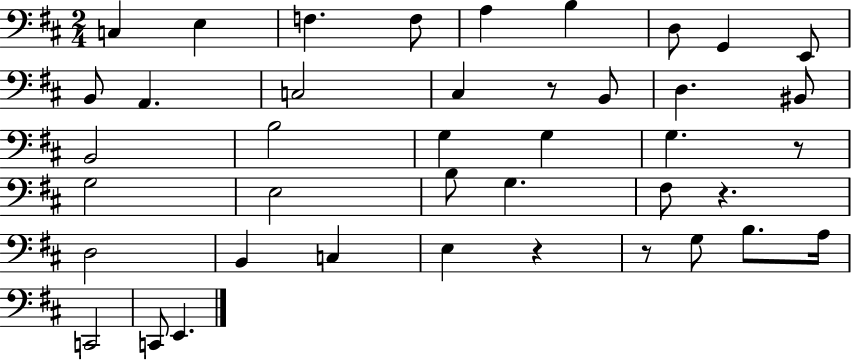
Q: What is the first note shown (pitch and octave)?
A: C3